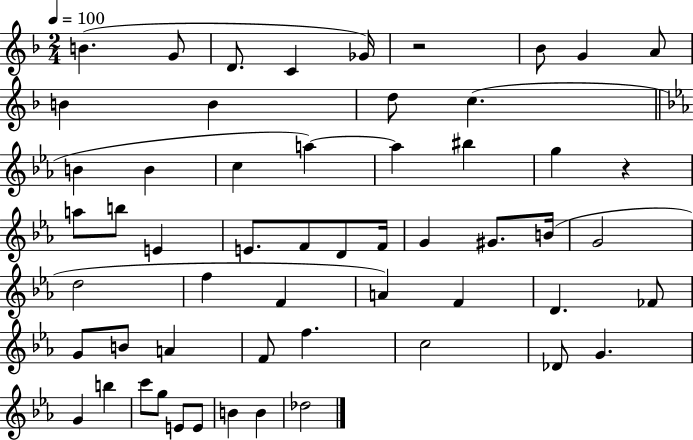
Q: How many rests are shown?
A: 2